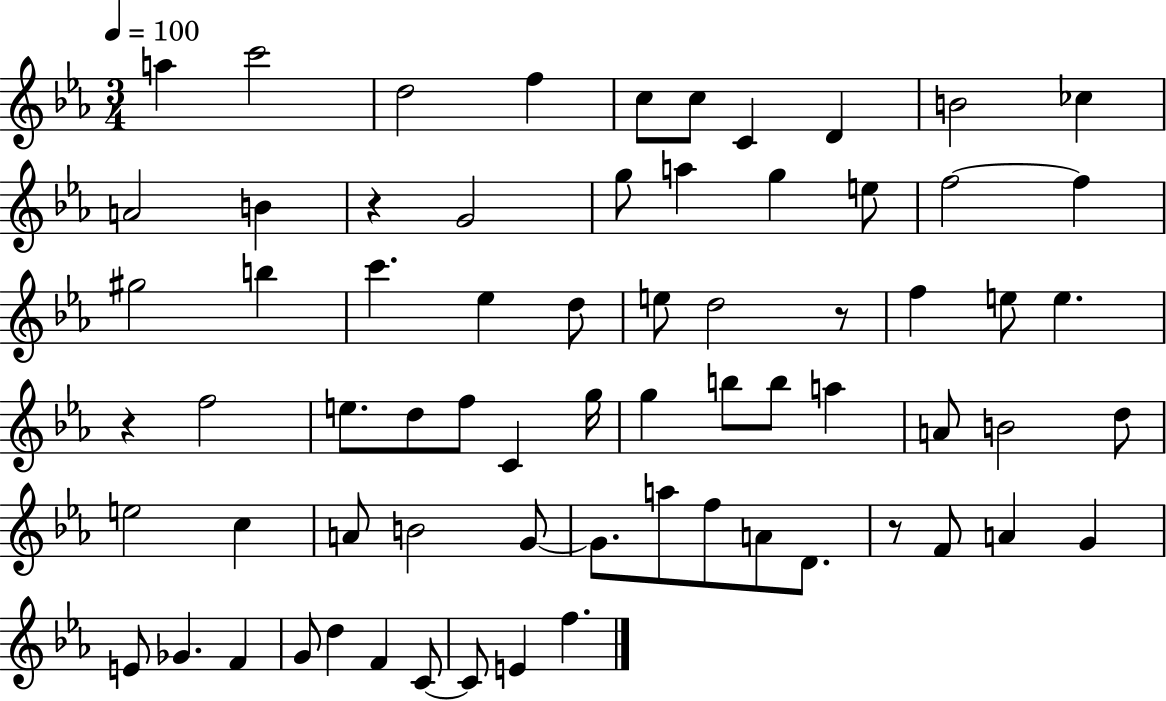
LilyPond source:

{
  \clef treble
  \numericTimeSignature
  \time 3/4
  \key ees \major
  \tempo 4 = 100
  a''4 c'''2 | d''2 f''4 | c''8 c''8 c'4 d'4 | b'2 ces''4 | \break a'2 b'4 | r4 g'2 | g''8 a''4 g''4 e''8 | f''2~ f''4 | \break gis''2 b''4 | c'''4. ees''4 d''8 | e''8 d''2 r8 | f''4 e''8 e''4. | \break r4 f''2 | e''8. d''8 f''8 c'4 g''16 | g''4 b''8 b''8 a''4 | a'8 b'2 d''8 | \break e''2 c''4 | a'8 b'2 g'8~ | g'8. a''8 f''8 a'8 d'8. | r8 f'8 a'4 g'4 | \break e'8 ges'4. f'4 | g'8 d''4 f'4 c'8~ | c'8 e'4 f''4. | \bar "|."
}